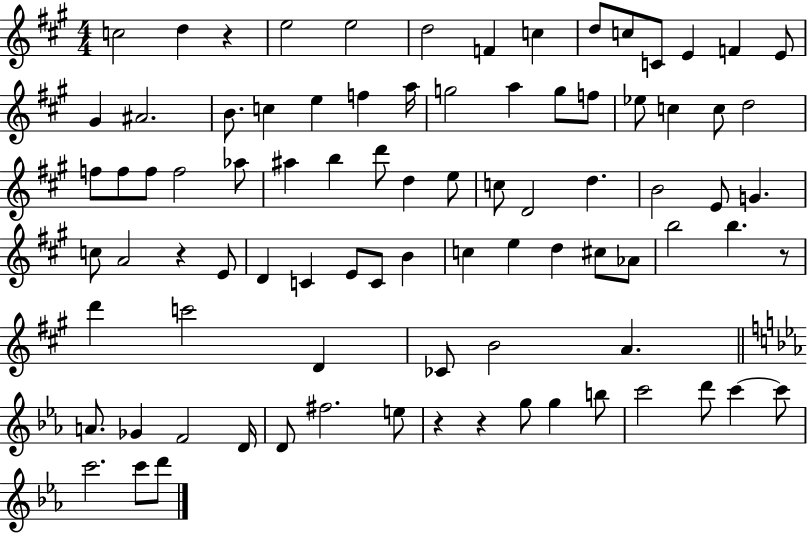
C5/h D5/q R/q E5/h E5/h D5/h F4/q C5/q D5/e C5/e C4/e E4/q F4/q E4/e G#4/q A#4/h. B4/e. C5/q E5/q F5/q A5/s G5/h A5/q G5/e F5/e Eb5/e C5/q C5/e D5/h F5/e F5/e F5/e F5/h Ab5/e A#5/q B5/q D6/e D5/q E5/e C5/e D4/h D5/q. B4/h E4/e G4/q. C5/e A4/h R/q E4/e D4/q C4/q E4/e C4/e B4/q C5/q E5/q D5/q C#5/e Ab4/e B5/h B5/q. R/e D6/q C6/h D4/q Cb4/e B4/h A4/q. A4/e. Gb4/q F4/h D4/s D4/e F#5/h. E5/e R/q R/q G5/e G5/q B5/e C6/h D6/e C6/q C6/e C6/h. C6/e D6/e